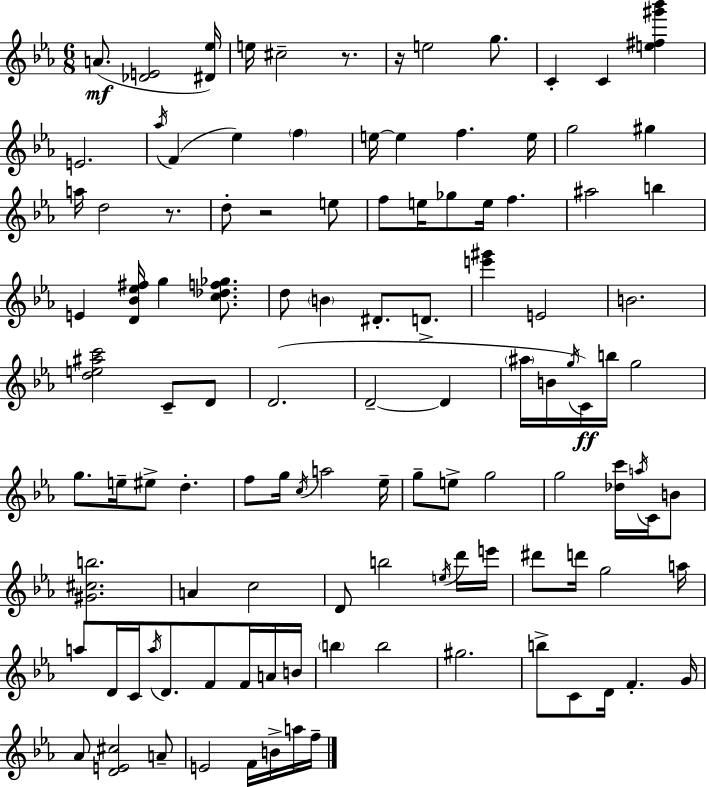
X:1
T:
M:6/8
L:1/8
K:Eb
(!mf!=A3/2 [_D=E]4 [^D_e]/2) | =e/2 !tenuto!^c4 z3/2 | z/2 =e4 g3/2 | .C2 C2 [=e^f^g'b']2 |
=E6 | {/a/2} (F2 e2) f2 | =e/2- =e2 f3 =e/2 | g4 ^g2 |
=a/2 d4 z3/2 | .d z4 =e | f =e/2 _g =e/2 f3 | ^a4 =b2 |
=E2 [DB_e^f]/2 g2 [c_d=f_g]3/2 | d =B2 .^D3/2 !accent!=D3/2 | [=e'^g']2 =E4 | =B6 |
[d=e^ac']4 !tenuto!C D | (D6 | !tenuto!D4- D2 | ^a/2 =B/2 {/g/2} !ff!C/2) =b/2 g4 |
g3/2 !tenuto!=e/2 !accent!^e .d3 | f g/2 {/c/2} =a4 !tenuto!e/2 | !tenuto!g !accent!=e g4 | g4 [_dc']/2 {/=a/2} C/2 =B |
[^G^c=b]6 | =A2 c4 | D =b4 {/=e/2} d'/2 =e'/2 | ^d' =d'/2 g4 =a/2 |
=a D/2 C/2 {/=a/2} D3/2 F F/2 =A/2 =B/2 | =b2 =b4 | ^g6 | !accent!=b C D/2 .F3 G/2 |
A [D=E^c]4 !tenuto!=A | =E4 F/2 !accent!=B/2 =a/2 !tenuto!f/2 |]